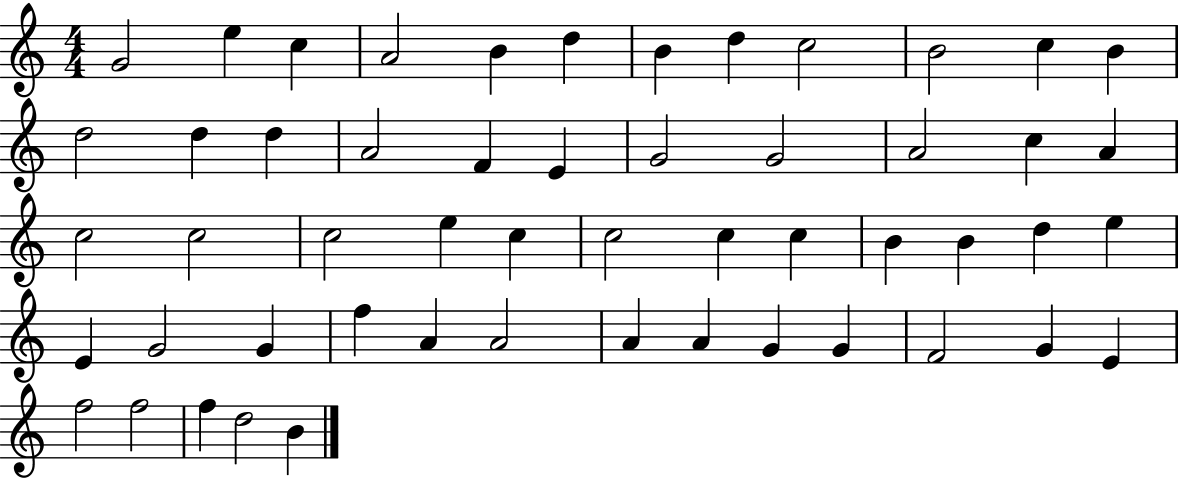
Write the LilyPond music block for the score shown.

{
  \clef treble
  \numericTimeSignature
  \time 4/4
  \key c \major
  g'2 e''4 c''4 | a'2 b'4 d''4 | b'4 d''4 c''2 | b'2 c''4 b'4 | \break d''2 d''4 d''4 | a'2 f'4 e'4 | g'2 g'2 | a'2 c''4 a'4 | \break c''2 c''2 | c''2 e''4 c''4 | c''2 c''4 c''4 | b'4 b'4 d''4 e''4 | \break e'4 g'2 g'4 | f''4 a'4 a'2 | a'4 a'4 g'4 g'4 | f'2 g'4 e'4 | \break f''2 f''2 | f''4 d''2 b'4 | \bar "|."
}